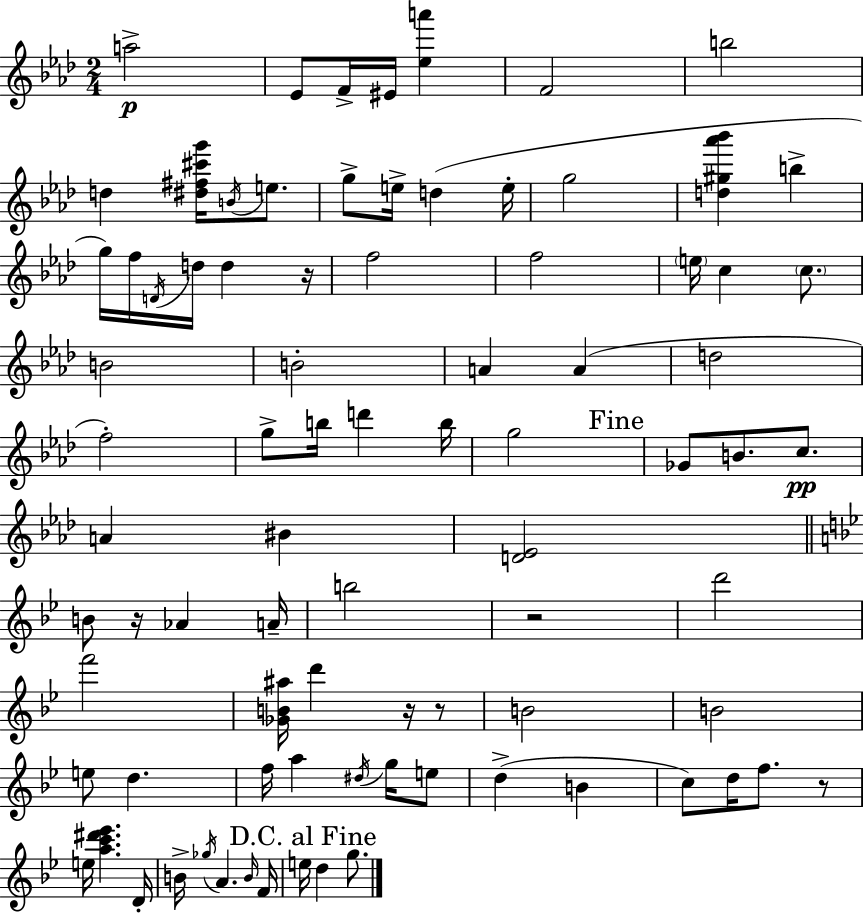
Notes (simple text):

A5/h Eb4/e F4/s E#4/s [Eb5,A6]/q F4/h B5/h D5/q [D#5,F#5,C#6,G6]/s {B4/s} E5/e. G5/e E5/s D5/q E5/s G5/h [D5,G#5,Ab6,Bb6]/q B5/q G5/s F5/s {D4/s} D5/s D5/q R/s F5/h F5/h E5/s C5/q C5/e. B4/h B4/h A4/q A4/q D5/h F5/h G5/e B5/s D6/q B5/s G5/h Gb4/e B4/e. C5/e. A4/q B#4/q [D4,Eb4]/h B4/e R/s Ab4/q A4/s B5/h R/h D6/h F6/h [Gb4,B4,A#5]/s D6/q R/s R/e B4/h B4/h E5/e D5/q. F5/s A5/q {D#5/s} G5/s E5/e D5/q B4/q C5/e D5/s F5/e. R/e E5/s [A5,C6,D#6,Eb6]/q. D4/s B4/s {Gb5/s} A4/q. {B4/s} F4/s E5/s D5/q G5/e.